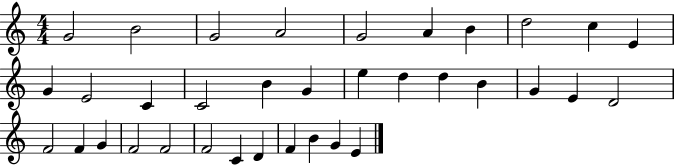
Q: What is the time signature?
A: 4/4